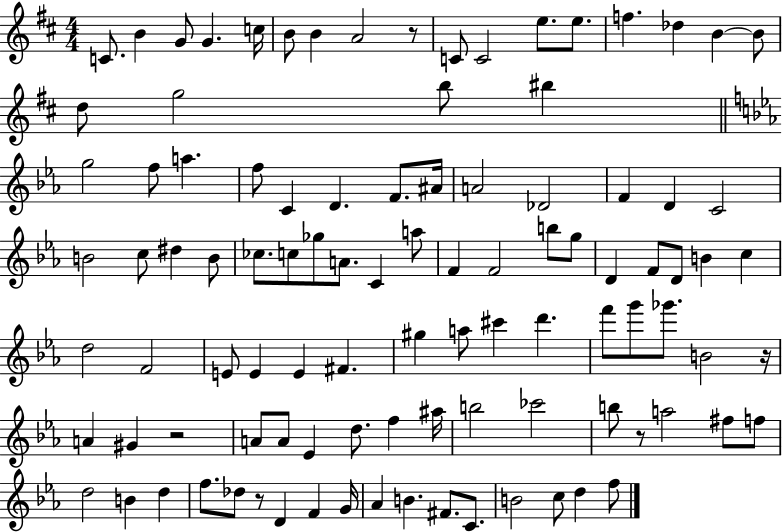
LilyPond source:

{
  \clef treble
  \numericTimeSignature
  \time 4/4
  \key d \major
  c'8. b'4 g'8 g'4. c''16 | b'8 b'4 a'2 r8 | c'8 c'2 e''8. e''8. | f''4. des''4 b'4~ b'8 | \break d''8 g''2 b''8 bis''4 | \bar "||" \break \key c \minor g''2 f''8 a''4. | f''8 c'4 d'4. f'8. ais'16 | a'2 des'2 | f'4 d'4 c'2 | \break b'2 c''8 dis''4 b'8 | ces''8. c''8 ges''8 a'8. c'4 a''8 | f'4 f'2 b''8 g''8 | d'4 f'8 d'8 b'4 c''4 | \break d''2 f'2 | e'8 e'4 e'4 fis'4. | gis''4 a''8 cis'''4 d'''4. | f'''8 g'''8 ges'''8. b'2 r16 | \break a'4 gis'4 r2 | a'8 a'8 ees'4 d''8. f''4 ais''16 | b''2 ces'''2 | b''8 r8 a''2 fis''8 f''8 | \break d''2 b'4 d''4 | f''8. des''8 r8 d'4 f'4 g'16 | aes'4 b'4. fis'8. c'8. | b'2 c''8 d''4 f''8 | \break \bar "|."
}